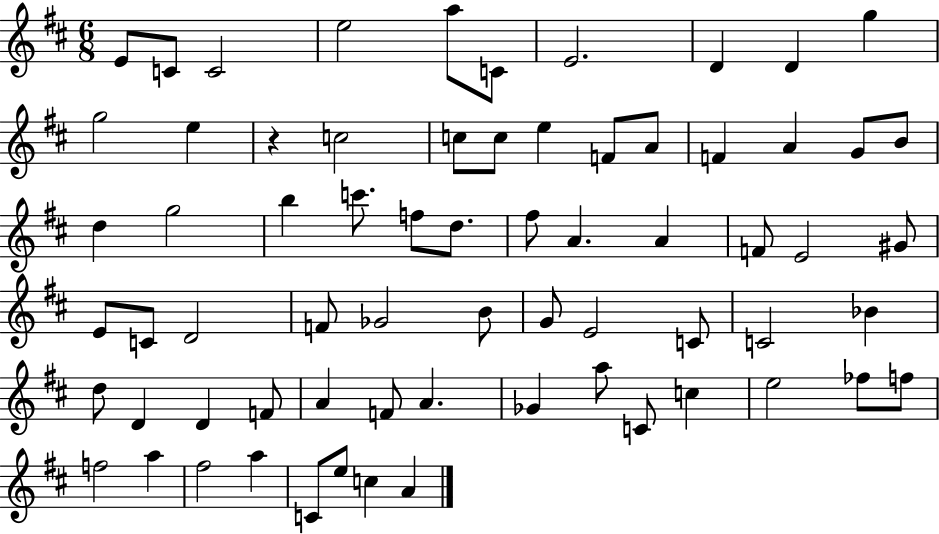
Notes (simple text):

E4/e C4/e C4/h E5/h A5/e C4/e E4/h. D4/q D4/q G5/q G5/h E5/q R/q C5/h C5/e C5/e E5/q F4/e A4/e F4/q A4/q G4/e B4/e D5/q G5/h B5/q C6/e. F5/e D5/e. F#5/e A4/q. A4/q F4/e E4/h G#4/e E4/e C4/e D4/h F4/e Gb4/h B4/e G4/e E4/h C4/e C4/h Bb4/q D5/e D4/q D4/q F4/e A4/q F4/e A4/q. Gb4/q A5/e C4/e C5/q E5/h Fb5/e F5/e F5/h A5/q F#5/h A5/q C4/e E5/e C5/q A4/q